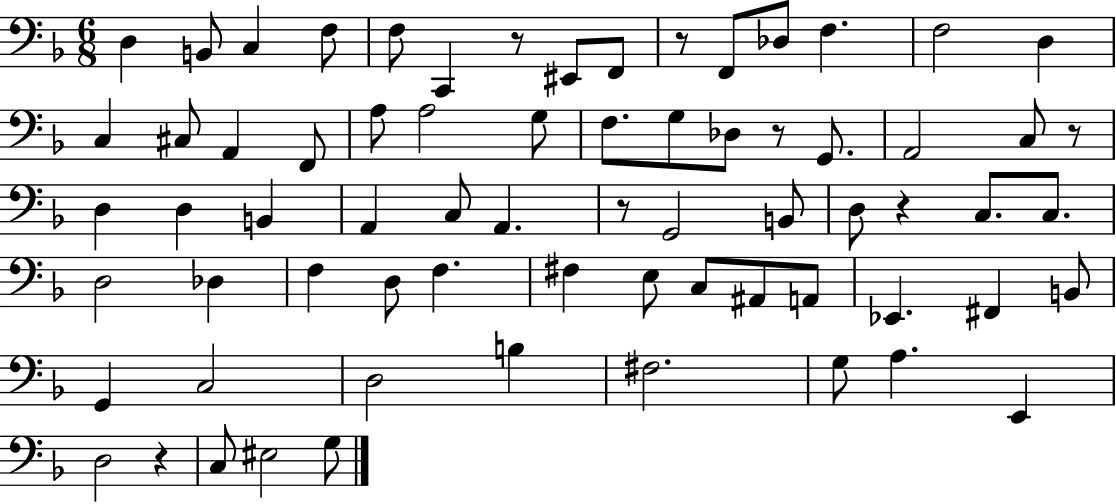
D3/q B2/e C3/q F3/e F3/e C2/q R/e E#2/e F2/e R/e F2/e Db3/e F3/q. F3/h D3/q C3/q C#3/e A2/q F2/e A3/e A3/h G3/e F3/e. G3/e Db3/e R/e G2/e. A2/h C3/e R/e D3/q D3/q B2/q A2/q C3/e A2/q. R/e G2/h B2/e D3/e R/q C3/e. C3/e. D3/h Db3/q F3/q D3/e F3/q. F#3/q E3/e C3/e A#2/e A2/e Eb2/q. F#2/q B2/e G2/q C3/h D3/h B3/q F#3/h. G3/e A3/q. E2/q D3/h R/q C3/e E#3/h G3/e